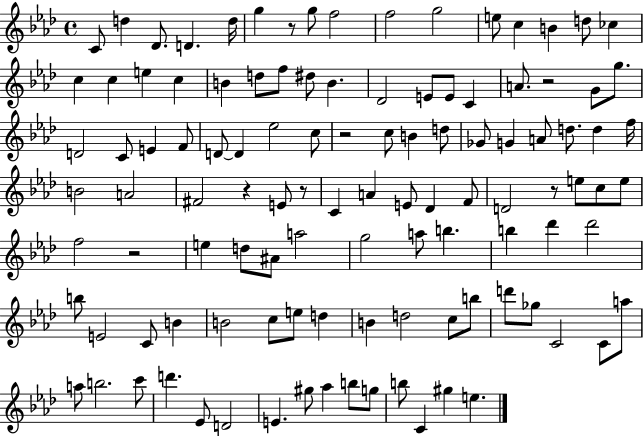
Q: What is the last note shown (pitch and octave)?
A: E5